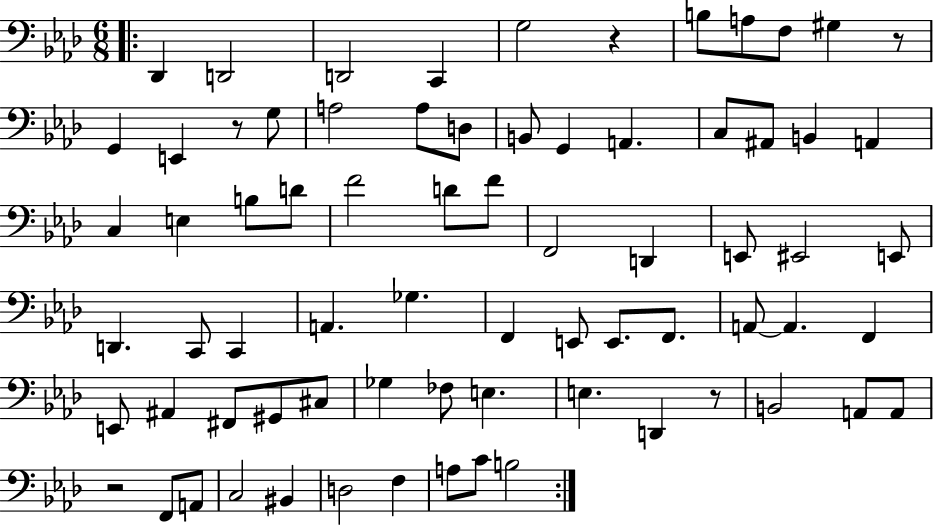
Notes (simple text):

Db2/q D2/h D2/h C2/q G3/h R/q B3/e A3/e F3/e G#3/q R/e G2/q E2/q R/e G3/e A3/h A3/e D3/e B2/e G2/q A2/q. C3/e A#2/e B2/q A2/q C3/q E3/q B3/e D4/e F4/h D4/e F4/e F2/h D2/q E2/e E#2/h E2/e D2/q. C2/e C2/q A2/q. Gb3/q. F2/q E2/e E2/e. F2/e. A2/e A2/q. F2/q E2/e A#2/q F#2/e G#2/e C#3/e Gb3/q Fb3/e E3/q. E3/q. D2/q R/e B2/h A2/e A2/e R/h F2/e A2/e C3/h B#2/q D3/h F3/q A3/e C4/e B3/h